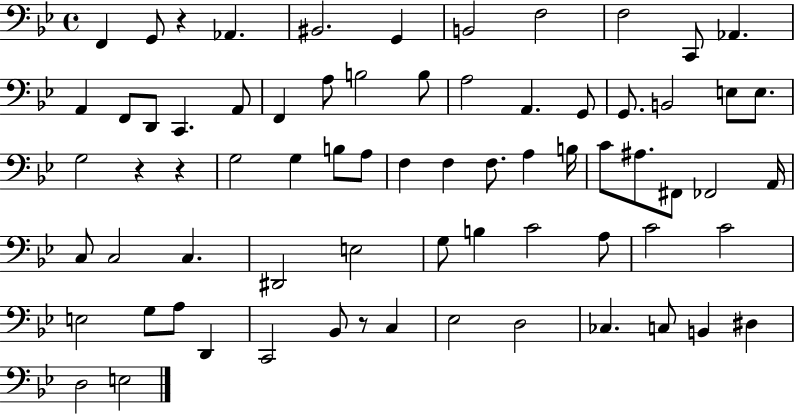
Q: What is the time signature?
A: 4/4